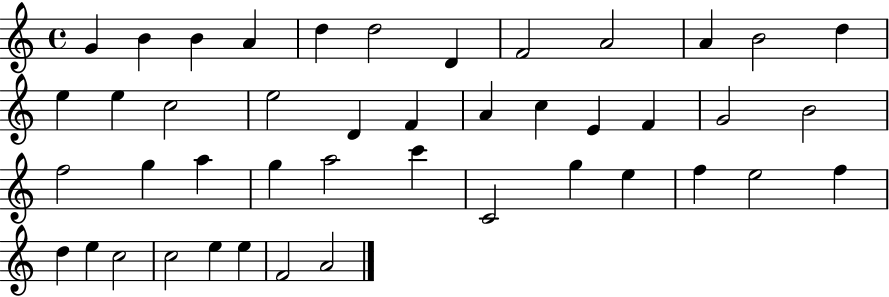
{
  \clef treble
  \time 4/4
  \defaultTimeSignature
  \key c \major
  g'4 b'4 b'4 a'4 | d''4 d''2 d'4 | f'2 a'2 | a'4 b'2 d''4 | \break e''4 e''4 c''2 | e''2 d'4 f'4 | a'4 c''4 e'4 f'4 | g'2 b'2 | \break f''2 g''4 a''4 | g''4 a''2 c'''4 | c'2 g''4 e''4 | f''4 e''2 f''4 | \break d''4 e''4 c''2 | c''2 e''4 e''4 | f'2 a'2 | \bar "|."
}